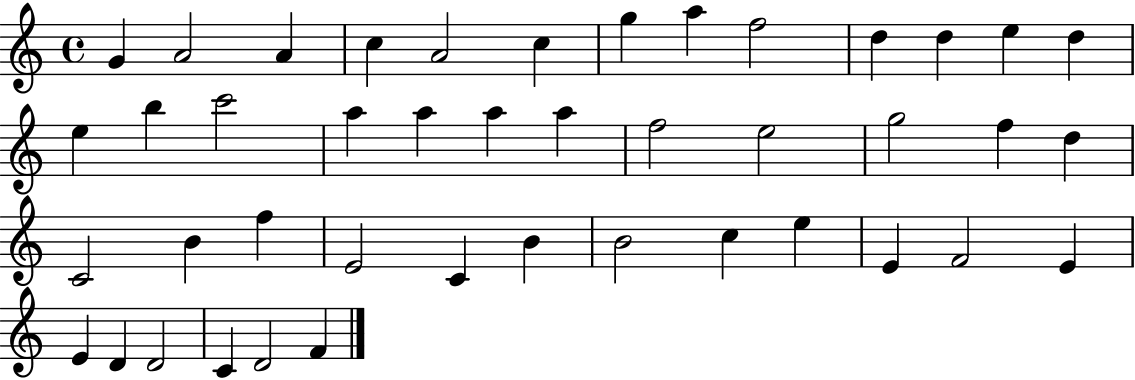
G4/q A4/h A4/q C5/q A4/h C5/q G5/q A5/q F5/h D5/q D5/q E5/q D5/q E5/q B5/q C6/h A5/q A5/q A5/q A5/q F5/h E5/h G5/h F5/q D5/q C4/h B4/q F5/q E4/h C4/q B4/q B4/h C5/q E5/q E4/q F4/h E4/q E4/q D4/q D4/h C4/q D4/h F4/q